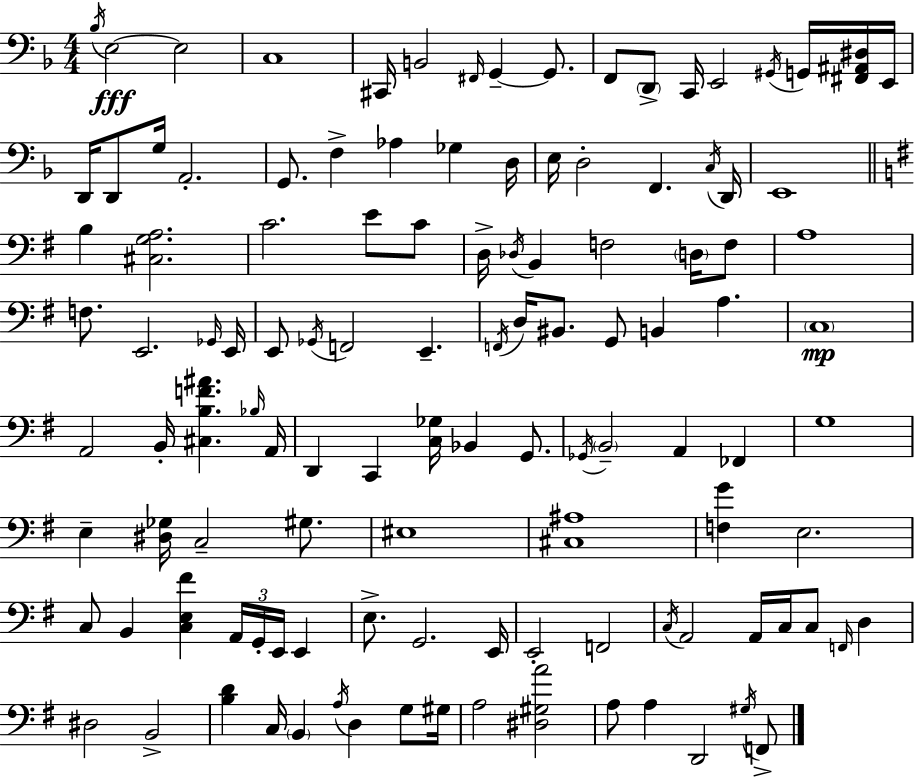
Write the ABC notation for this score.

X:1
T:
M:4/4
L:1/8
K:F clef=bass
{/B,/2} !fff!E,4- E,4 | C,8 | ^C,,/2 =B,,4 {^F,,/2} !tenuto!G,,2- G,,3/2 | F,, !accent!D,, C,,/2 E,,4 {/^G,,/2} =G,,/2 [^F,,^A,,^D,]/2 E,,/2 |
D,,/2 D,, G,/2 .A,,6 | G,,3/2 !accent!F,2 _A,2 _G,2 D,/2 | E,/2 .D,4 F,,3 {/C,/2} D,,/2 | E,,8 ||
K:Em clef=bass
B,2 [^C,G,A,]6 | C6 E C | !accent!D,/2 {/_D,/2} B,,2 =F,4 =D,/2 =F, | A,8 |
=F,3/2 E,,6 {_G,,/2} E,,/2 | E,, {/_G,,/2} =F,,4 !tenuto!E,,3 | {/=F,,/2} D,/2 ^B,,3/2 G,, =B,,2 A,3 | !mp!C,8 |
A,,4 .B,,/2 [^C,B,=F^A]3 {_B,/2} =A,,/2 | D,,2 C,,2 [C,_G,]/2 _B,,2 =G,,3/2 | {/_G,,/2} !tenuto!B,,4 A,,2 _F,,2 | G,8 |
!tenuto!E,2 [^D,_G,]/2 !tenuto!C,4 ^G,3/2 | ^E,8 | [^C,^A,]8 | [=F,G]2 E,6 |
C, B,,2 [C,E,F]2 (3A,,/2 .G,,/2 E,,/2 E,,2 | !accent!E,3/2 G,,6 E,,/2 | .E,,4 =F,,4 | {/C,/2} A,,4 A,,/2 C,/2 C, {=F,,/2} D,2 |
^D,4 !accent!B,,4 | [B,D]2 C,/2 B,,2 {/A,/2} D,2 G, ^G,/2 | A,4 [^D,^G,A]4 | A, A,2 D,,4 {/^G,/2} !accent!=F,, |]